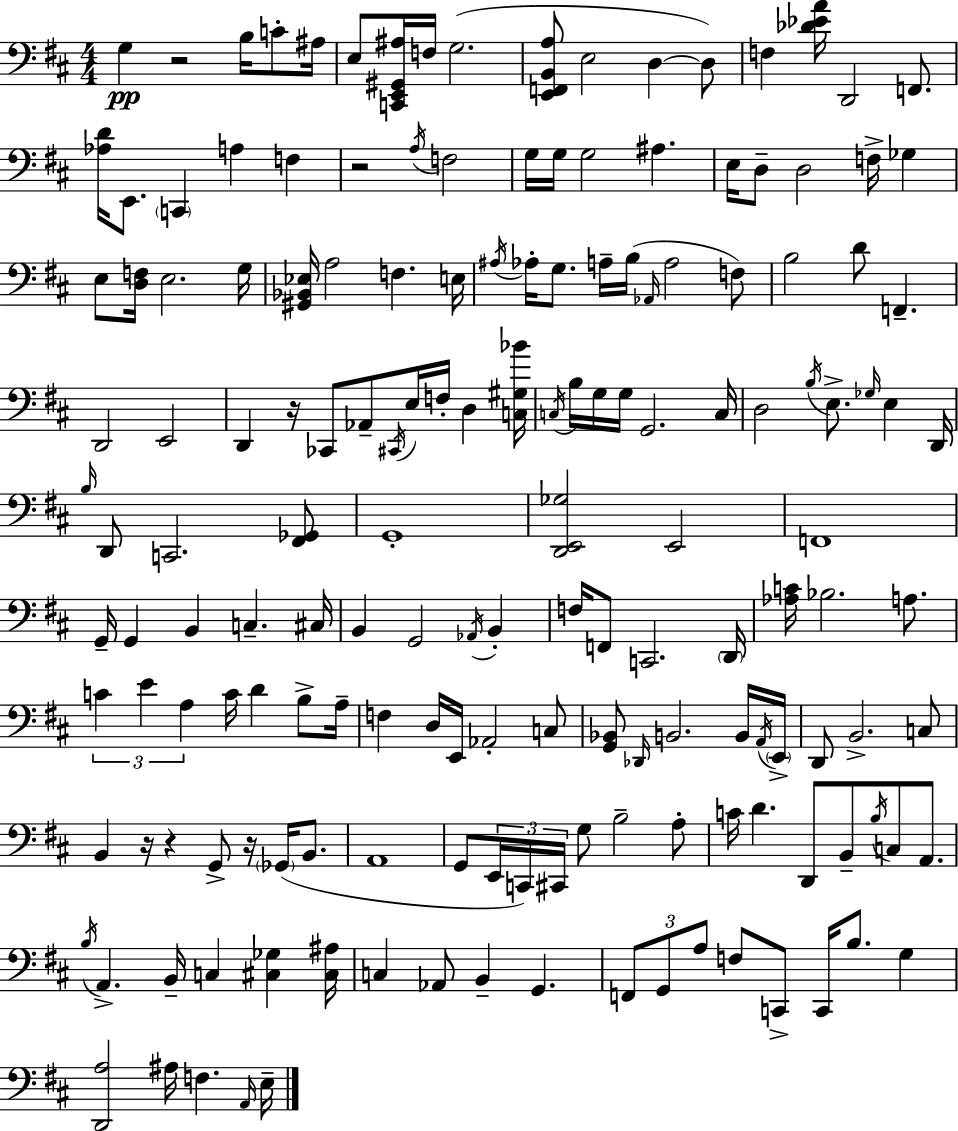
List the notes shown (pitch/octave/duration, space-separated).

G3/q R/h B3/s C4/e A#3/s E3/e [C2,E2,G#2,A#3]/s F3/s G3/h. [E2,F2,B2,A3]/e E3/h D3/q D3/e F3/q [Db4,Eb4,A4]/s D2/h F2/e. [Ab3,D4]/s E2/e. C2/q A3/q F3/q R/h {A3/s} F3/h G3/s G3/s G3/h A#3/q. E3/s D3/e D3/h F3/s Gb3/q E3/e [D3,F3]/s E3/h. G3/s [G#2,Bb2,Eb3]/s A3/h F3/q. E3/s {A#3/s} Ab3/s G3/e. A3/s B3/s {Ab2/s} A3/h F3/e B3/h D4/e F2/q. D2/h E2/h D2/q R/s Cb2/e Ab2/e {C#2/s} E3/s F3/s D3/q [C3,G#3,Bb4]/s {C3/s} B3/s G3/s G3/s G2/h. C3/s D3/h {B3/s} E3/e. {Gb3/s} E3/q D2/s {B3/s} D2/e C2/h. [F#2,Gb2]/e G2/w [D2,E2,Gb3]/h E2/h F2/w G2/s G2/q B2/q C3/q. C#3/s B2/q G2/h {Ab2/s} B2/q F3/s F2/e C2/h. D2/s [Ab3,C4]/s Bb3/h. A3/e. 3(C4/q E4/q A3/q) C4/s D4/q B3/e A3/s F3/q D3/s E2/s Ab2/h C3/e [G2,Bb2]/e {Db2/s} B2/h. B2/s {A2/s} E2/s D2/e B2/h. C3/e B2/q R/s R/q G2/e R/s Gb2/s B2/e. A2/w G2/e 3(E2/s C2/s C#2/s) G3/e B3/h A3/e C4/s D4/q. D2/e B2/e {B3/s} C3/e A2/e. {B3/s} A2/q. B2/s C3/q [C#3,Gb3]/q [C#3,A#3]/s C3/q Ab2/e B2/q G2/q. 3(F2/e G2/e A3/e) F3/e C2/e C2/s B3/e. G3/q [D2,A3]/h A#3/s F3/q. {A2/s} E3/s